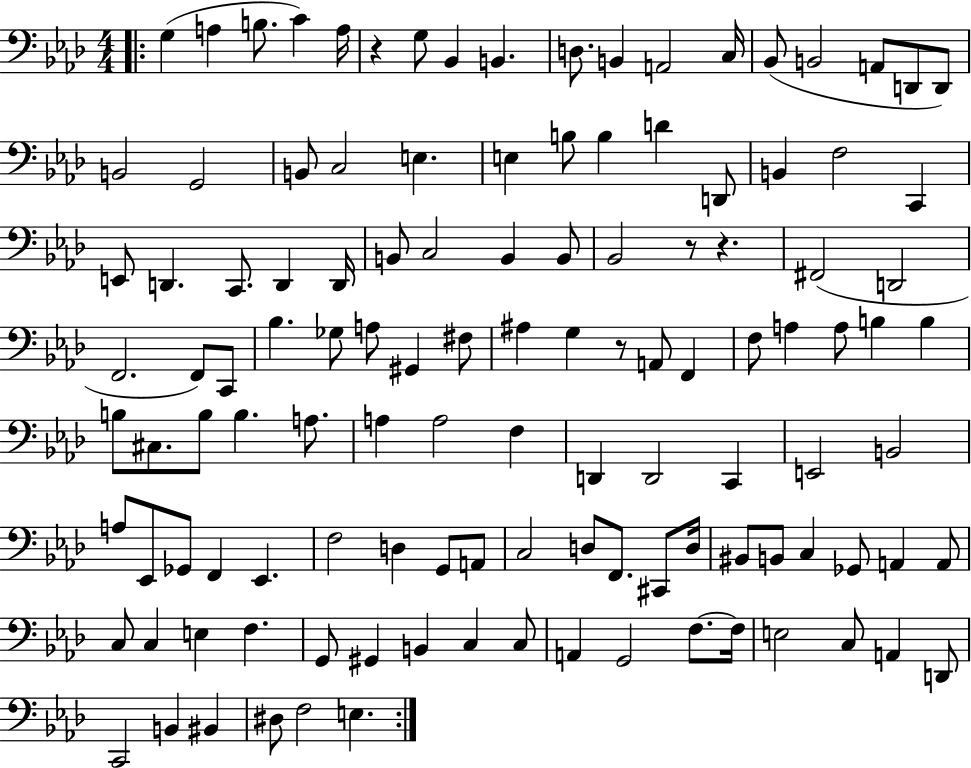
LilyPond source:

{
  \clef bass
  \numericTimeSignature
  \time 4/4
  \key aes \major
  \repeat volta 2 { \bar ".|:" g4( a4 b8. c'4) a16 | r4 g8 bes,4 b,4. | d8. b,4 a,2 c16 | bes,8( b,2 a,8 d,8 d,8) | \break b,2 g,2 | b,8 c2 e4. | e4 b8 b4 d'4 d,8 | b,4 f2 c,4 | \break e,8 d,4. c,8. d,4 d,16 | b,8 c2 b,4 b,8 | bes,2 r8 r4. | fis,2( d,2 | \break f,2. f,8) c,8 | bes4. ges8 a8 gis,4 fis8 | ais4 g4 r8 a,8 f,4 | f8 a4 a8 b4 b4 | \break b8 cis8. b8 b4. a8. | a4 a2 f4 | d,4 d,2 c,4 | e,2 b,2 | \break a8 ees,8 ges,8 f,4 ees,4. | f2 d4 g,8 a,8 | c2 d8 f,8. cis,8 d16 | bis,8 b,8 c4 ges,8 a,4 a,8 | \break c8 c4 e4 f4. | g,8 gis,4 b,4 c4 c8 | a,4 g,2 f8.~ f16 | e2 c8 a,4 d,8 | \break c,2 b,4 bis,4 | dis8 f2 e4. | }
}